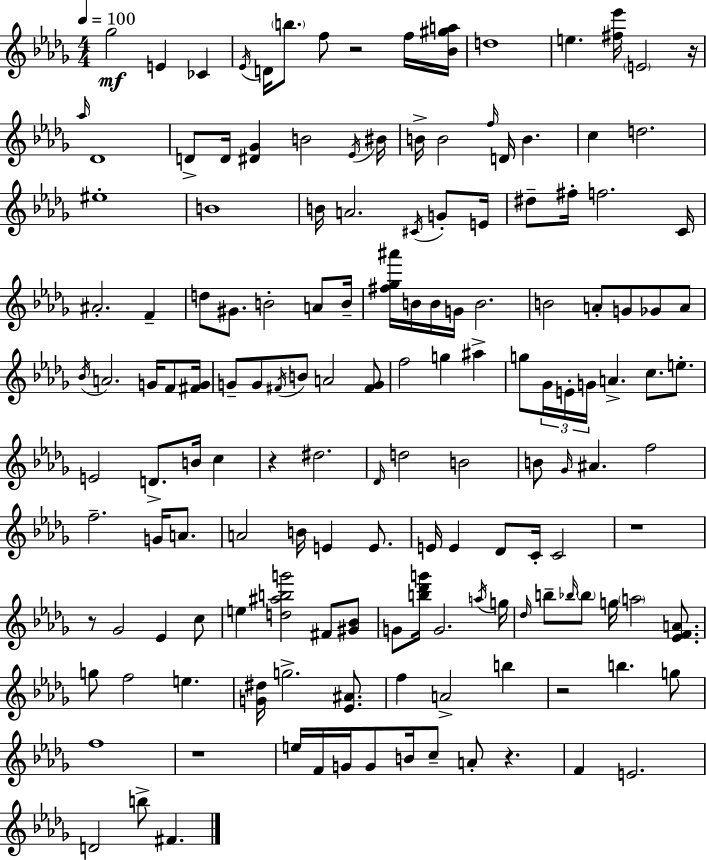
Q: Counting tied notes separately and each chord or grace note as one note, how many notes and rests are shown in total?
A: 152